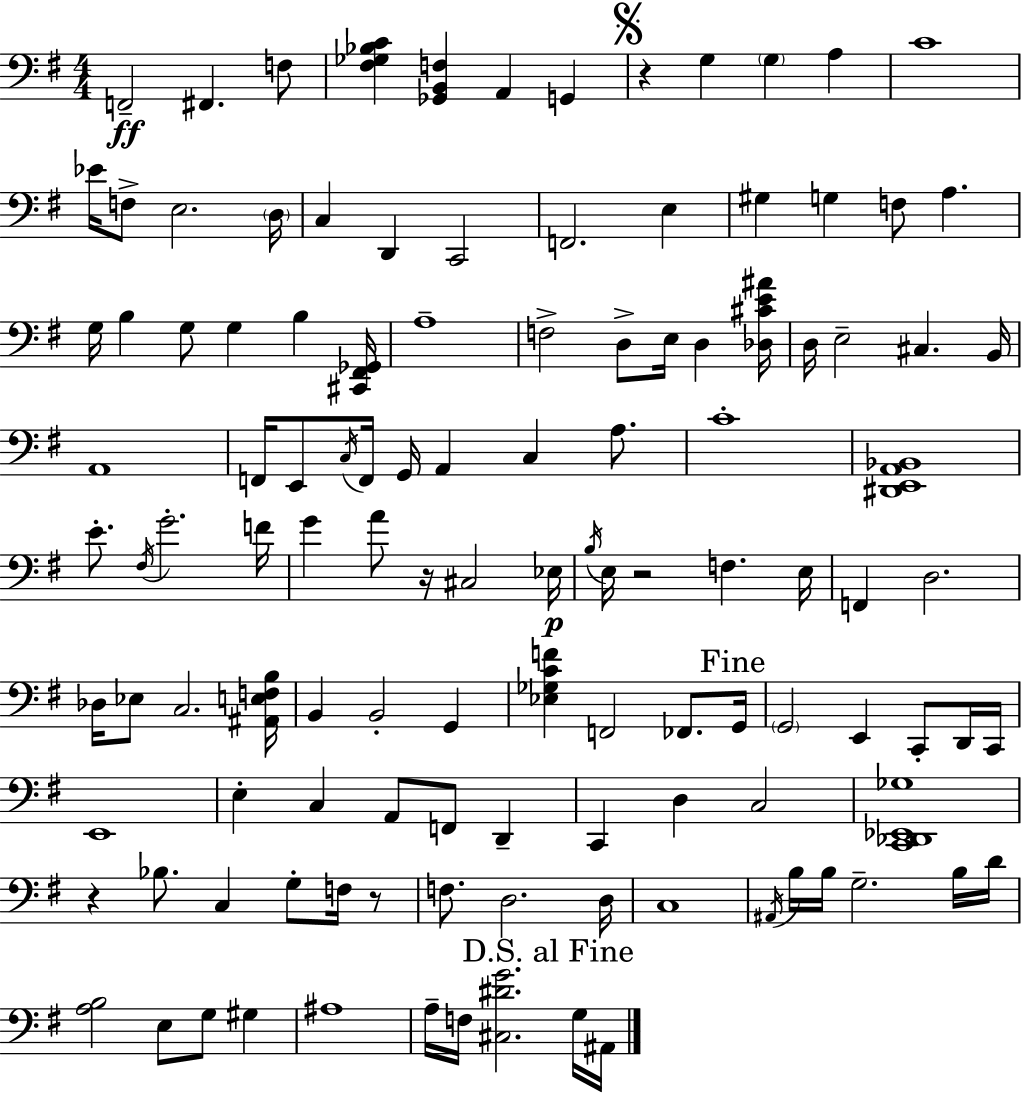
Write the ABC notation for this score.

X:1
T:
M:4/4
L:1/8
K:G clef=bass
!ff!!tenuto!=F,,4 ^F,,3 =F, | [F,_G,_B,C]2 [_G,,=B,,=F,]2 A,,2 =G,,2 !segno!| z2 G,2 G,2 A,2 | C8 |
_E/2 !accent!=F, =E,6 D,/2 | C,2 D,,2 C,,4 | =F,,6 E,2 | ^G,2 =G,2 =F, A,3 |
G,/2 B,2 G, G,2 B,2 [^C,,F,,_G,,]/2 | !tenuto!A,8 | !accent!=F,4 !accent!D, E,/2 D,2 [_D,^CE^A]/2 | D,/2 !tenuto!E,4 ^C,3 B,,/2 |
A,,8 | =F,,/2 E,, {/C,/2} =F,,/2 G,,/2 A,,2 C,2 A,3/2 | .C8 | [^D,,E,,A,,_B,,]8 |
.E3/2 {/F,/2} .G6 =F/2 | G2 A z/2 ^C,4 !p!_E,/2 | {/B,/2} E,/2 z4 =F,3 E,/2 | =F,,2 D,6 |
_D,/2 _E, C,6 [^A,,=E,=F,B,]/2 | B,,2 .B,,4 G,,2 | [_E,_G,C=F]2 =F,,4 _F,,3/2 =G,,/2 "^Fine"| G,,4 E,,2 .C,, D,,/2 C,,/2 |
E,,8 | .E,2 C,2 A,, =F,, !tenuto!D,,2 | C,,2 D,2 C,4 | [C,,_D,,_E,,_G,]8 |
z2 _B,3/2 C,2 .G, =F,/2 z | =F,3/2 D,6 D,/2 | C,8 | {/^A,,/2} B,/2 B,/2 !tenuto!G,6 B,/2 D/2 |
[A,B,]4 E, G, ^G,2 | ^A,8 | !tenuto!A,/2 =F,/2 [^C,^DG]6 G,/2 ^A,,/2 "^D.S. al Fine"|]